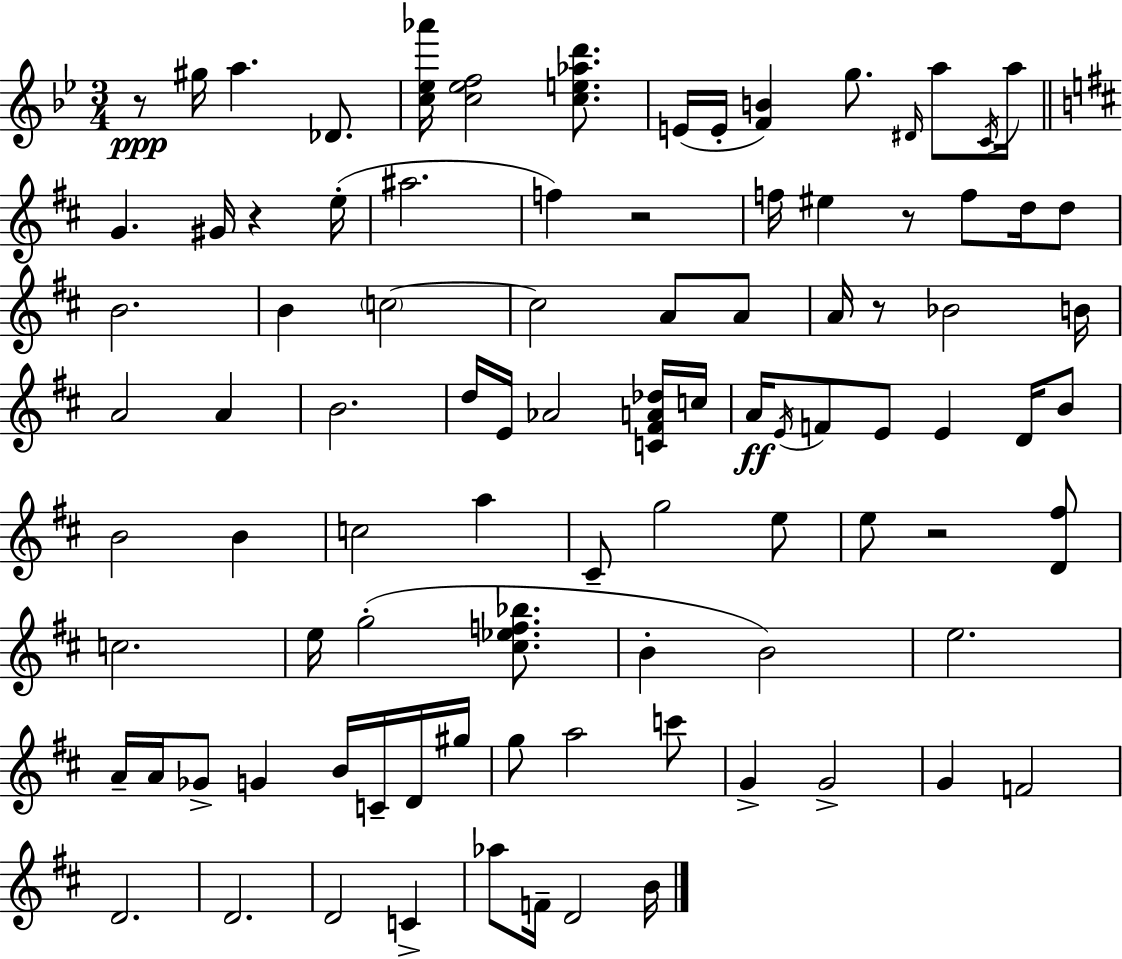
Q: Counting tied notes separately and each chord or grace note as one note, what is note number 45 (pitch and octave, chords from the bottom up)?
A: E4